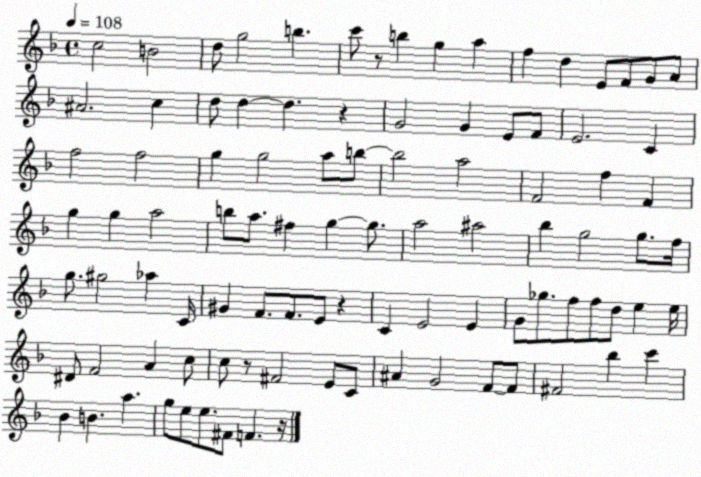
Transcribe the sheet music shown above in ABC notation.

X:1
T:
M:C
L:1/8
Q:1/4=108
K:F
c4 =B4 | d g4 =b3 | c' z =b2 g2 a2 | f2 d2 E F G A |
^A6 c2 | d d2- d3 z2 | G4 G2 E F | E6 C2 |
f4 f4 | g2 g4 a =b- | =b4 a4 | F4 f2 F2 |
g2 g2 a4 | =b a3/2 ^f2 g2- g3/2 | a4 ^a4 | b2 g4 g3/2 f/2 |
g3/2 ^g4 _a2 C/2 | ^G2 F3/2 F3/2 E z2 | C2 E4 E2 | G _g3/2 f f d e2 e/2 |
^D F4 A2 c | c z ^F4 E C | ^A2 G4 F- F | ^F4 b2 c'2 |
B2 =B3 a3 | g e e3/2 ^F =F3 z/2 |]